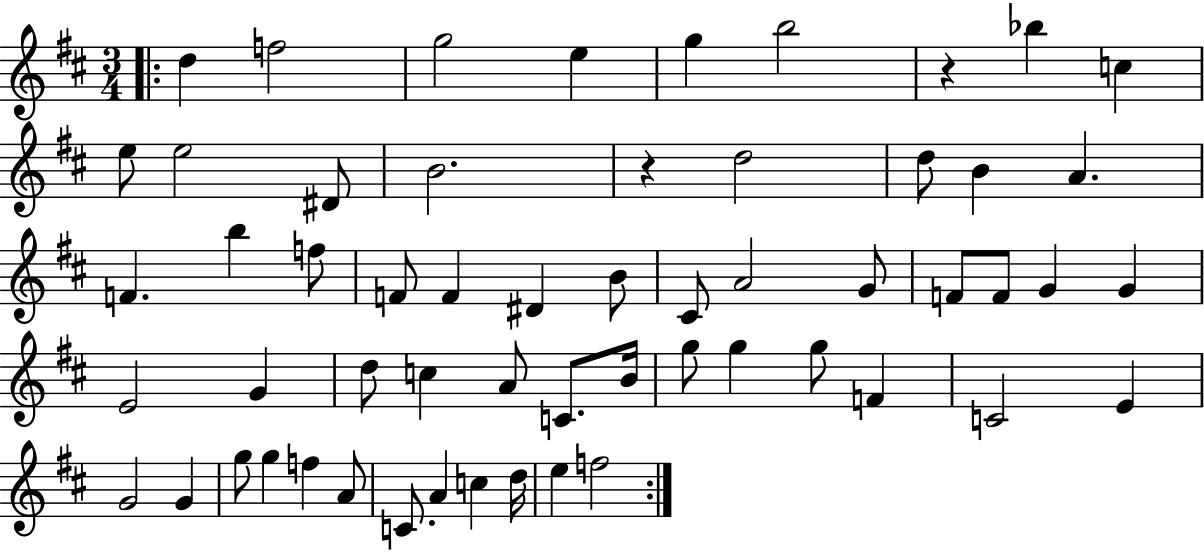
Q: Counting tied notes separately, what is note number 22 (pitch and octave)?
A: D#4